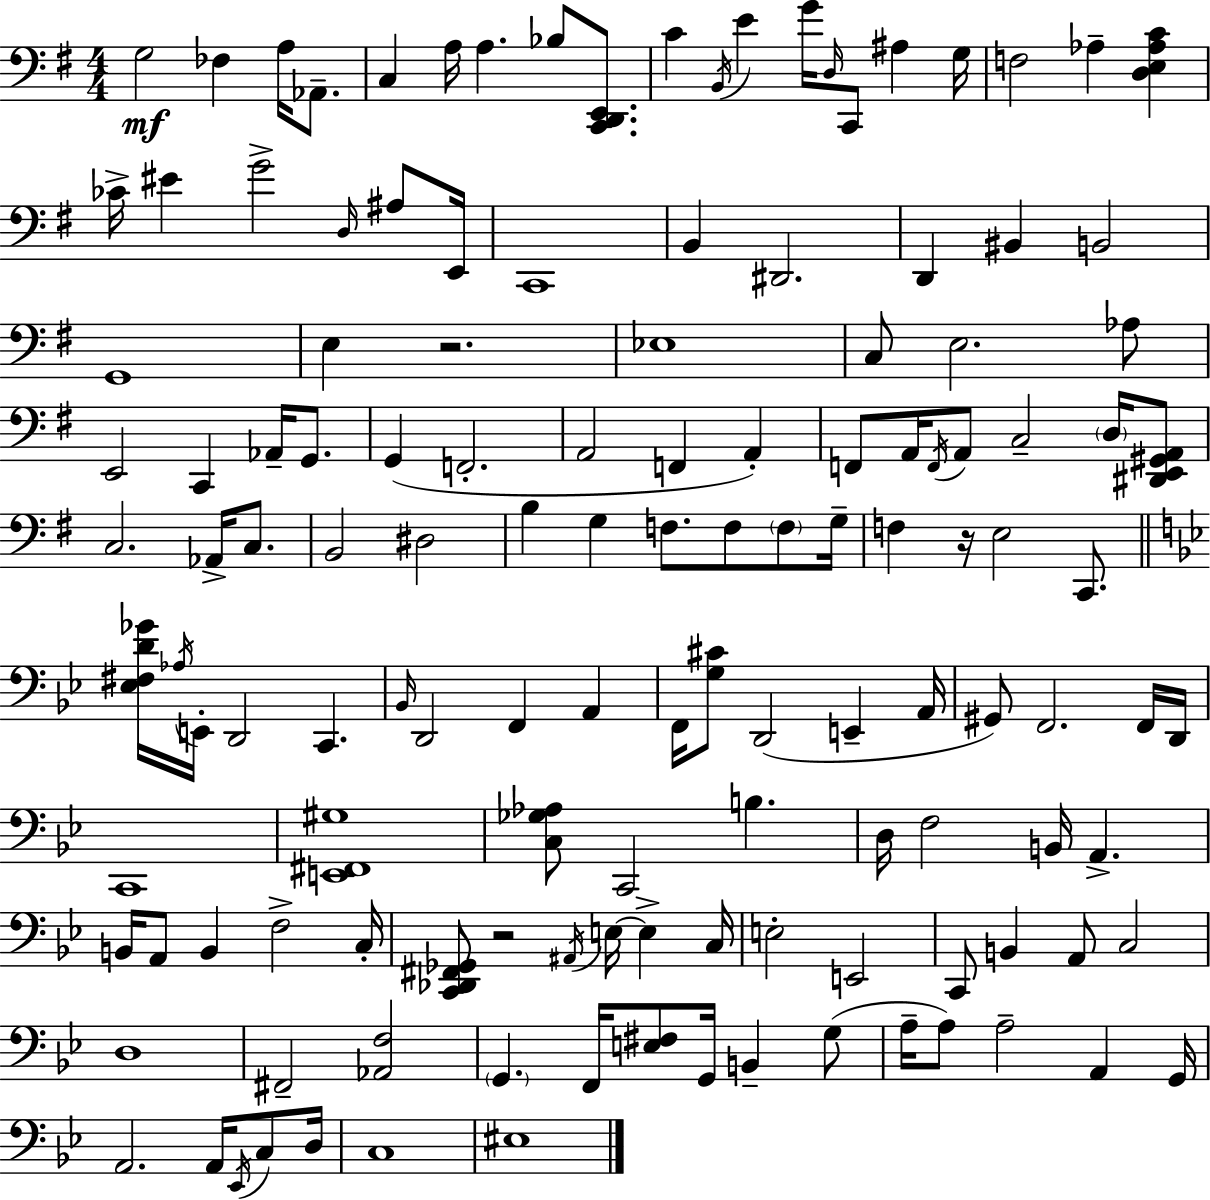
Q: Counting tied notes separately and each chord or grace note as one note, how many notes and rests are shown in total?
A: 135